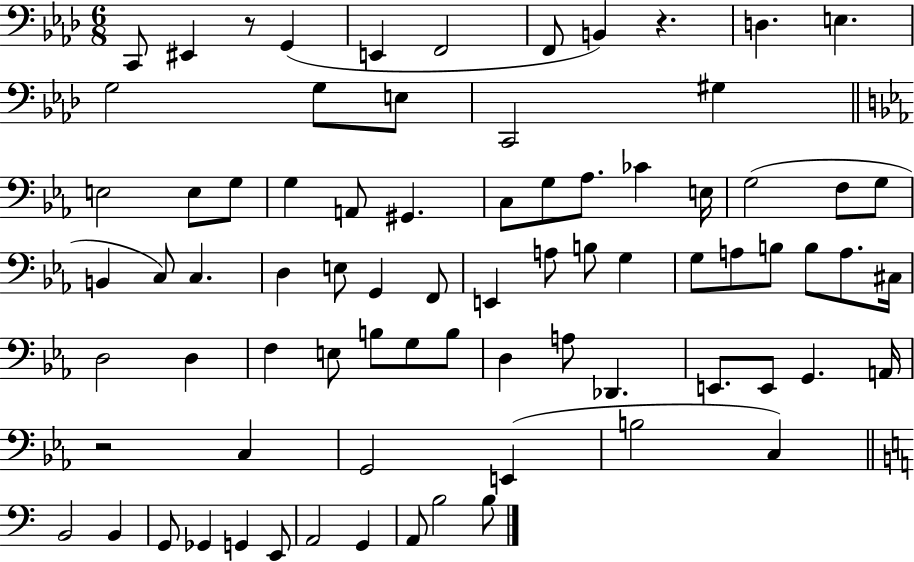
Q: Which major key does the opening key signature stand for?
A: Ab major